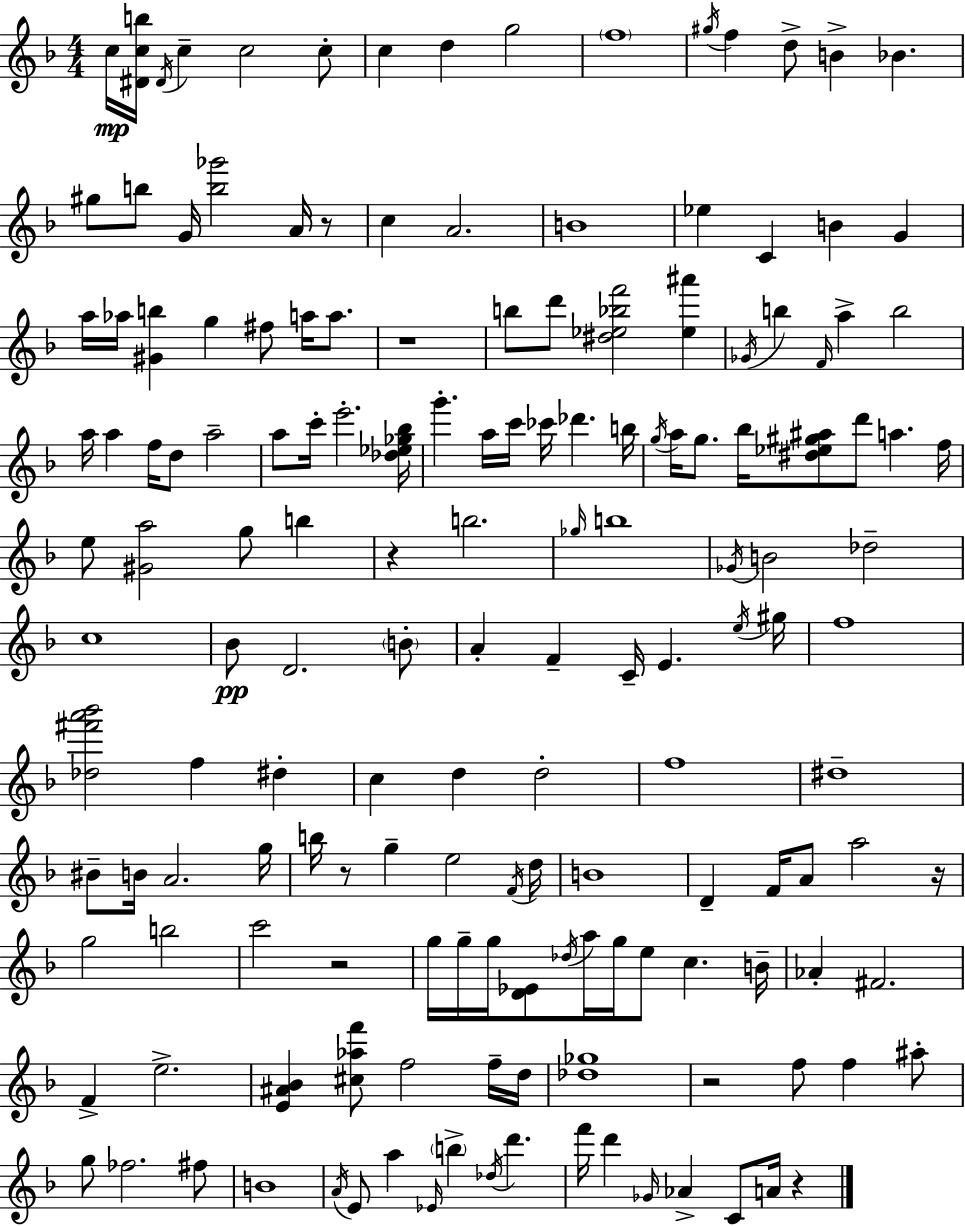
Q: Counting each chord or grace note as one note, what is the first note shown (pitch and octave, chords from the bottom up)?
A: C5